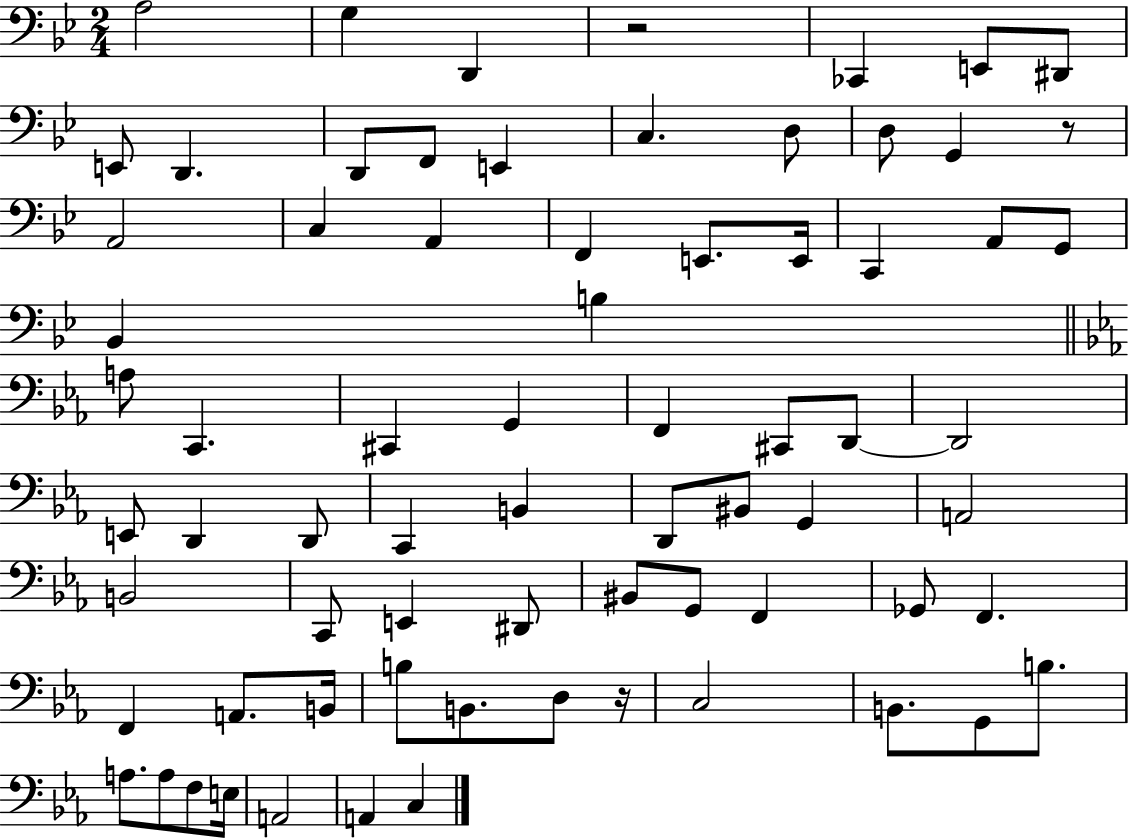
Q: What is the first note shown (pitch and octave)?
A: A3